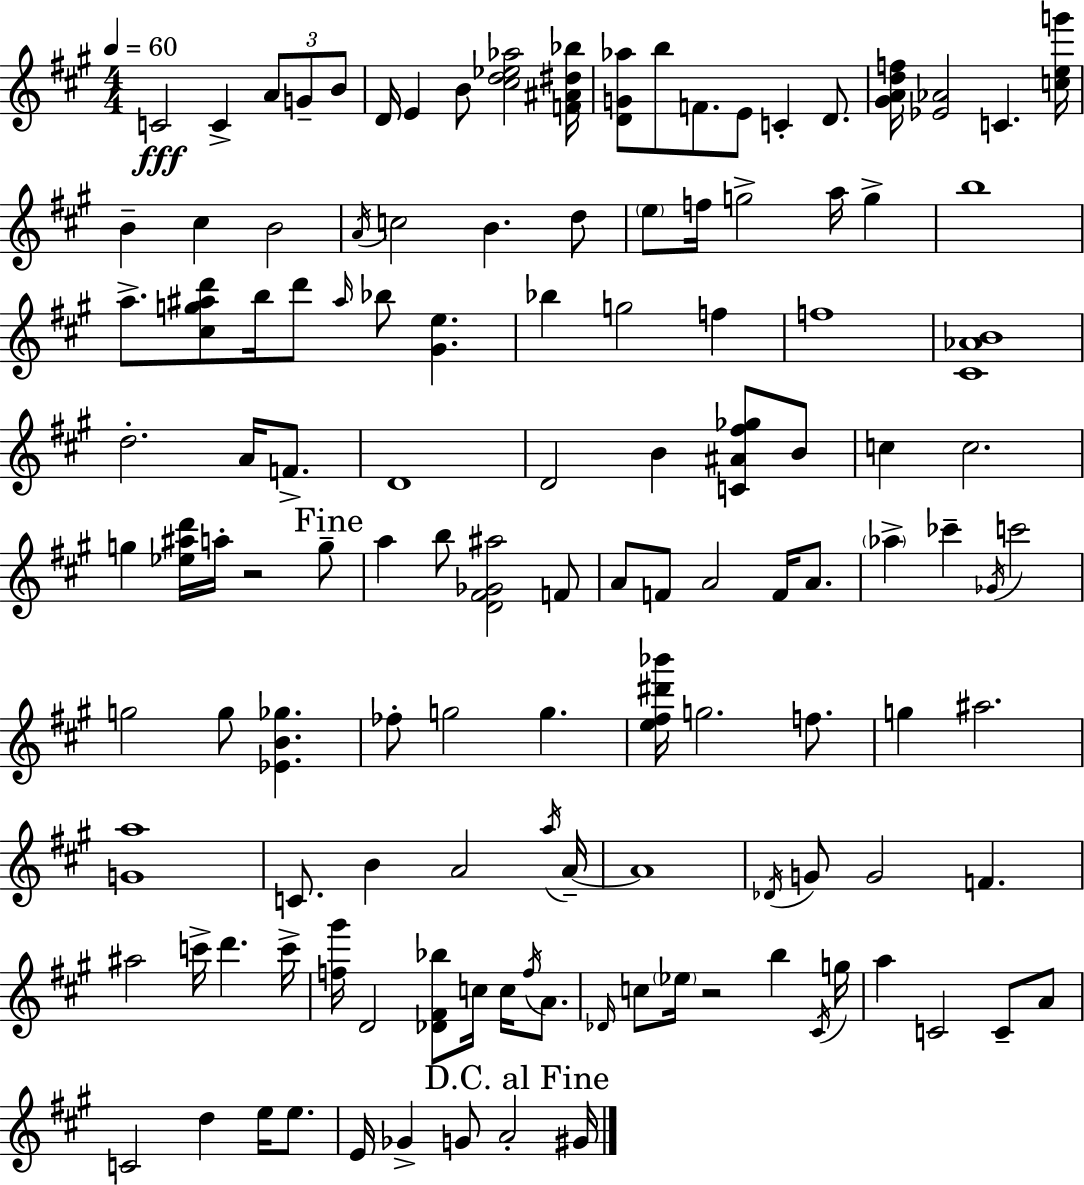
{
  \clef treble
  \numericTimeSignature
  \time 4/4
  \key a \major
  \tempo 4 = 60
  c'2\fff c'4-> \tuplet 3/2 { a'8 g'8-- b'8 } | d'16 e'4 b'8 <cis'' d'' ees'' aes''>2 <f' ais' dis'' bes''>16 | <d' g' aes''>8 b''8 f'8. e'8 c'4-. d'8. | <gis' a' d'' f''>16 <ees' aes'>2 c'4. <c'' e'' g'''>16 | \break b'4-- cis''4 b'2 | \acciaccatura { a'16 } c''2 b'4. d''8 | \parenthesize e''8 f''16 g''2-> a''16 g''4-> | b''1 | \break a''8.-> <cis'' g'' ais'' d'''>8 b''16 d'''8 \grace { ais''16 } bes''8 <gis' e''>4. | bes''4 g''2 f''4 | f''1 | <cis' aes' b'>1 | \break d''2.-. a'16 f'8.-> | d'1 | d'2 b'4 <c' ais' fis'' ges''>8 b'8 | c''4 c''2. | \break g''4 <ees'' ais'' d'''>16 a''16-. r2 g''8-- | \once \override Score.RehearsalMark.break-visibility = #begin-of-line-invisible \once \override Score.RehearsalMark.self-alignment-X = #RIGHT \mark "Fine" a''4 b''8 <d' fis' ges' ais''>2 f'8 | a'8 f'8 a'2 f'16 a'8. | \parenthesize aes''4-> ces'''4-- \acciaccatura { ges'16 } c'''2 | \break g''2 g''8 <ees' b' ges''>4. | fes''8-. g''2 g''4. | <e'' fis'' dis''' bes'''>16 g''2. f''8. | g''4 ais''2. | \break <g' a''>1 | c'8. b'4 a'2 \acciaccatura { a''16 } a'16--~ | a'1 | \acciaccatura { des'16 } g'8 g'2 f'4. | \break ais''2 c'''16-> d'''4. c'''16-> | <f'' gis'''>16 d'2 <des' fis' bes''>8 c''16 c''16 \acciaccatura { f''16 } a'8. | \grace { des'16 } c''8 \parenthesize ees''16 r2 b''4 \acciaccatura { cis'16 } g''16 | a''4 c'2 c'8-- a'8 | \break c'2 d''4 e''16 e''8. | e'16 ges'4-> g'8 a'2-. gis'16 | \once \override Score.RehearsalMark.break-visibility = #begin-of-line-invisible \once \override Score.RehearsalMark.self-alignment-X = #RIGHT \mark "D.C. al Fine" \bar "|."
}